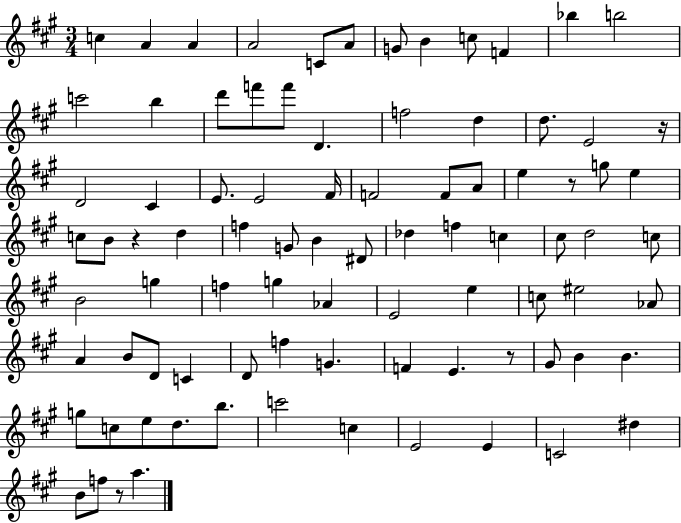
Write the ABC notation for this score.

X:1
T:
M:3/4
L:1/8
K:A
=c2 A2 A2 | A4 =C A | =G B2 =c =F2 | _b2 =b4 |
=c'4 b2 | d' =f' =f' D3 | =f4 d2 | d3/2 E4 z/2 |
D4 C2 | E3/2 E4 F/2 | =F4 =F A | e2 z =g e2 |
=c B z2 d2 | =f2 =G B2 ^D | _d2 =f2 =c2 | c d4 =c |
B4 =g2 | =f2 =g2 _A2 | E4 e2 | =c ^e4 _A |
A2 B D =C2 | D =f2 =G3 | =F2 E3 z | G B2 B3 |
=g =c e d3/2 b3/2 | =c'4 =c2 | E4 E2 | =C4 ^d2 |
B =f z a3 |]